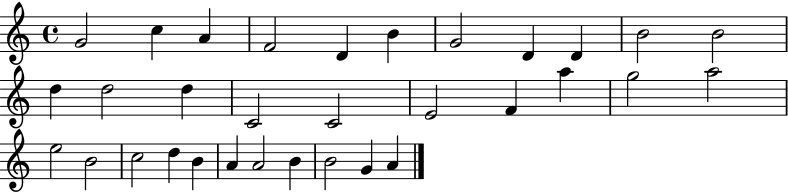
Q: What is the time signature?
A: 4/4